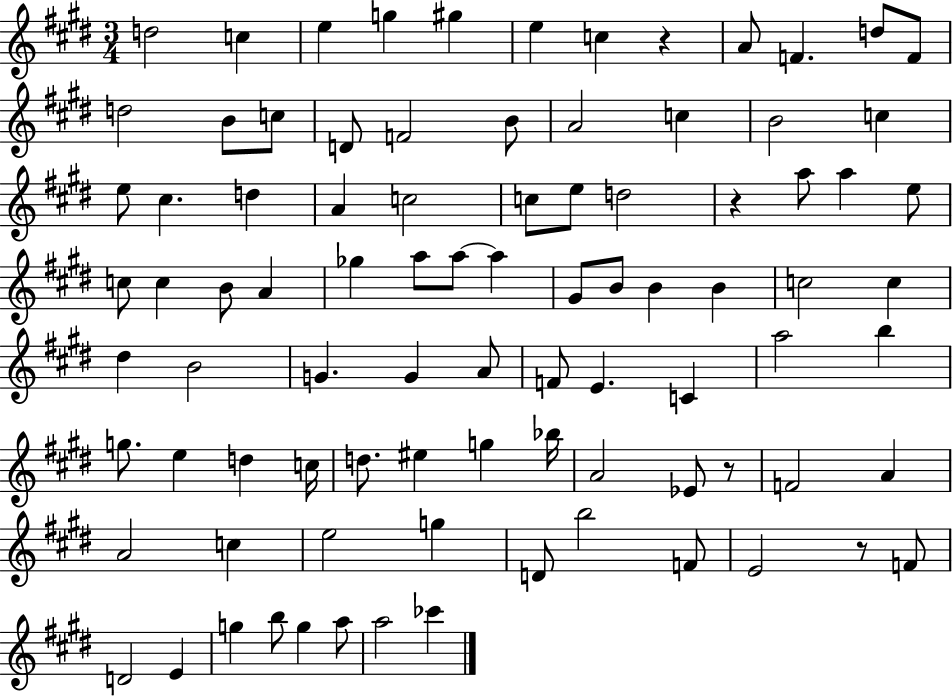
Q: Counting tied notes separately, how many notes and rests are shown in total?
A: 89